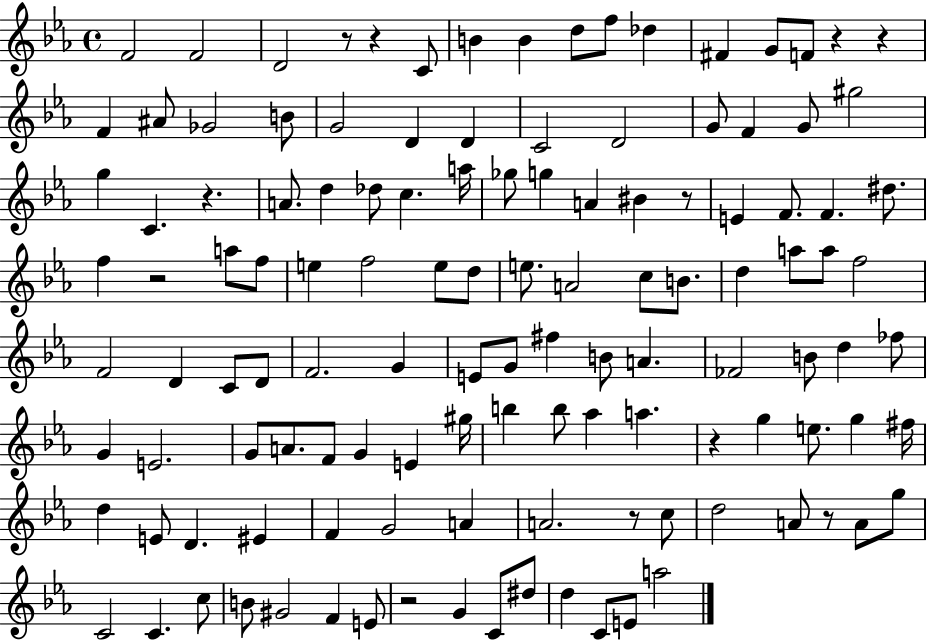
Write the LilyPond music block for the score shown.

{
  \clef treble
  \time 4/4
  \defaultTimeSignature
  \key ees \major
  f'2 f'2 | d'2 r8 r4 c'8 | b'4 b'4 d''8 f''8 des''4 | fis'4 g'8 f'8 r4 r4 | \break f'4 ais'8 ges'2 b'8 | g'2 d'4 d'4 | c'2 d'2 | g'8 f'4 g'8 gis''2 | \break g''4 c'4. r4. | a'8. d''4 des''8 c''4. a''16 | ges''8 g''4 a'4 bis'4 r8 | e'4 f'8. f'4. dis''8. | \break f''4 r2 a''8 f''8 | e''4 f''2 e''8 d''8 | e''8. a'2 c''8 b'8. | d''4 a''8 a''8 f''2 | \break f'2 d'4 c'8 d'8 | f'2. g'4 | e'8 g'8 fis''4 b'8 a'4. | fes'2 b'8 d''4 fes''8 | \break g'4 e'2. | g'8 a'8. f'8 g'4 e'4 gis''16 | b''4 b''8 aes''4 a''4. | r4 g''4 e''8. g''4 fis''16 | \break d''4 e'8 d'4. eis'4 | f'4 g'2 a'4 | a'2. r8 c''8 | d''2 a'8 r8 a'8 g''8 | \break c'2 c'4. c''8 | b'8 gis'2 f'4 e'8 | r2 g'4 c'8 dis''8 | d''4 c'8 e'8 a''2 | \break \bar "|."
}